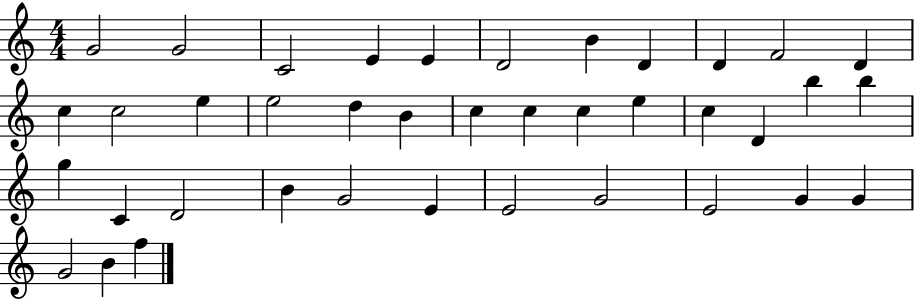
{
  \clef treble
  \numericTimeSignature
  \time 4/4
  \key c \major
  g'2 g'2 | c'2 e'4 e'4 | d'2 b'4 d'4 | d'4 f'2 d'4 | \break c''4 c''2 e''4 | e''2 d''4 b'4 | c''4 c''4 c''4 e''4 | c''4 d'4 b''4 b''4 | \break g''4 c'4 d'2 | b'4 g'2 e'4 | e'2 g'2 | e'2 g'4 g'4 | \break g'2 b'4 f''4 | \bar "|."
}